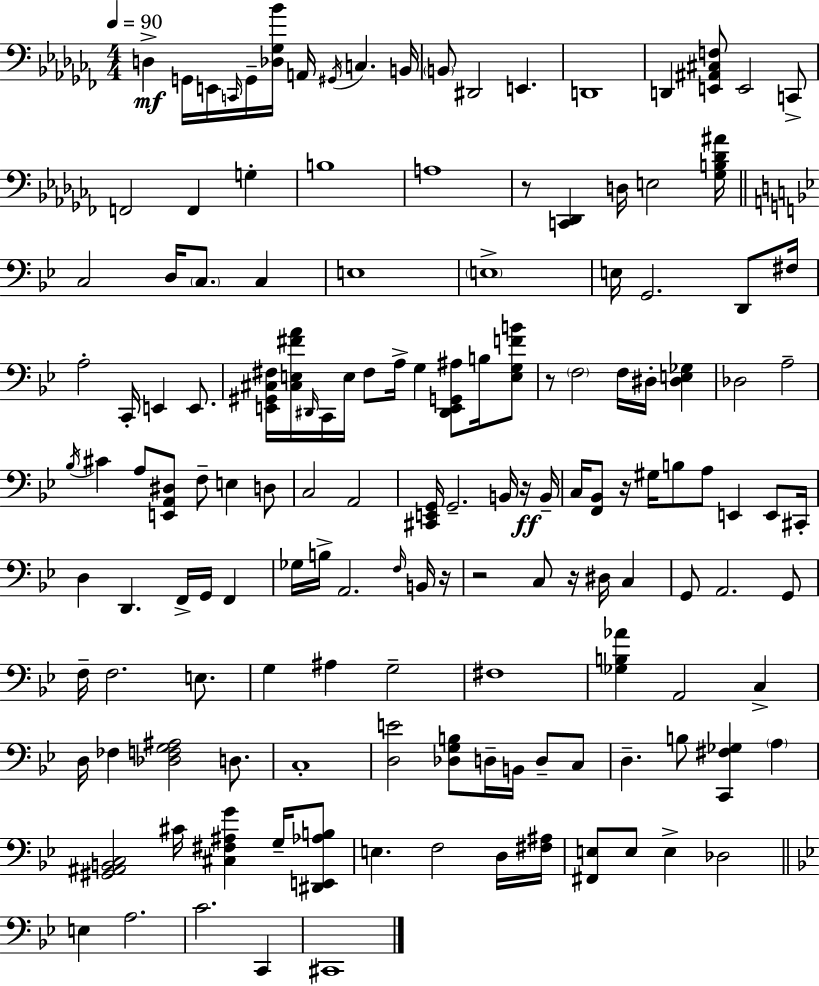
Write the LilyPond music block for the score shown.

{
  \clef bass
  \numericTimeSignature
  \time 4/4
  \key aes \minor
  \tempo 4 = 90
  d4->\mf g,16 e,16 \grace { c,16 } g,16-- <des ges bes'>16 a,16 \acciaccatura { gis,16 } c4. b,16 | \parenthesize b,8 dis,2 e,4. | d,1 | d,4 <e, ais, cis f>8 e,2 c,8-> | \break f,2 f,4 g4-. | b1 | a1 | r8 <c, des,>4 d16 e2 <ges b des' ais'>16 | \break \bar "||" \break \key bes \major c2 d16 \parenthesize c8. c4 | e1 | \parenthesize e1-> | e16 g,2. d,8 fis16 | \break a2-. c,16-. e,4 e,8. | <e, gis, cis fis>16 <cis e fis' a'>16 \grace { dis,16 } c,16 e16 fis8 a16-> g4 <dis, e, g, ais>8 b16 <e g f' b'>8 | r8 \parenthesize f2 f16 dis16-. <dis e ges>4 | des2 a2-- | \break \acciaccatura { bes16 } cis'4 a8 <e, a, dis>8 f8-- e4 d8 | c2 a,2 | <cis, e, g,>16 g,2.-- b,16 r16\ff b,16-- | c16 <f, bes,>8 r16 gis16 b8 a8 e,4 e,8 cis,16-. | \break d4 d,4. f,16-> g,16 f,4 | ges16 b16-> a,2. \grace { f16 } b,16 r16 | r2 c8 r16 dis16 c4 | g,8 a,2. g,8 | \break f16-- f2. e8. | g4 ais4 g2-- | fis1 | <ges b aes'>4 a,2 c4-> | \break d16 fes4 <des f g ais>2 d8. | c1-. | <d e'>2 <des g b>8 d16-- b,16 d8-- c8 | d4.-- b8 <c, fis ges>4 \parenthesize a4 | \break <gis, ais, b, c>2 cis'16 <cis fis ais g'>4 g16-- <dis, e, aes b>8 | e4. f2 d16 <fis ais>16 | <fis, e>8 e8 e4-> des2 | \bar "||" \break \key bes \major e4 a2. | c'2. c,4 | cis,1 | \bar "|."
}